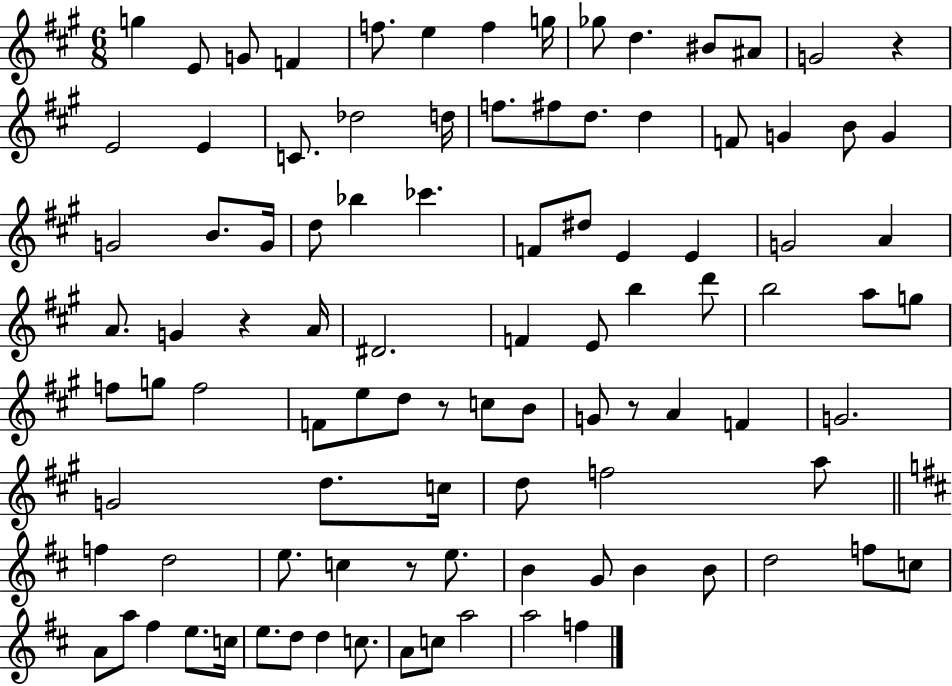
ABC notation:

X:1
T:
M:6/8
L:1/8
K:A
=g2 E =G =F2 | =f3/2 e2 =f2 =g/2 | _g d3 ^B ^A | =G4 z2 |
E4 E2 | =C3/2 _d4 =d/2 | =f3/2 ^f d3/2 d2 | =F =G2 B =G2 |
=G4 B3/2 =G/2 | d _b2 _c'3 | =F ^d E2 E2 | =G4 A2 |
A3/2 =G2 z2 A/2 | ^D6 | =F2 E b2 d' | b4 a =g |
=f =g =f4 | =F e d z =c B | =G z A2 =F2 | =G6 |
=G4 d3/2 =c/2 | d =f4 a ||
K:D
=f2 d4 | e3/2 =c2 z e3/2 | B2 G B2 B | d4 =f =c |
A a f2 e3/2 =c/2 | e3/2 d d2 =c3/2 | A =c a4 | a4 =f2 |]